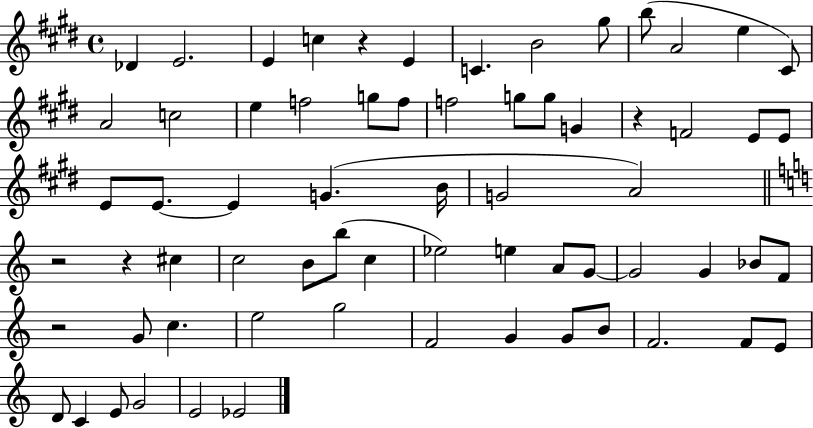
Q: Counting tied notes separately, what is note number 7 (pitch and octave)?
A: B4